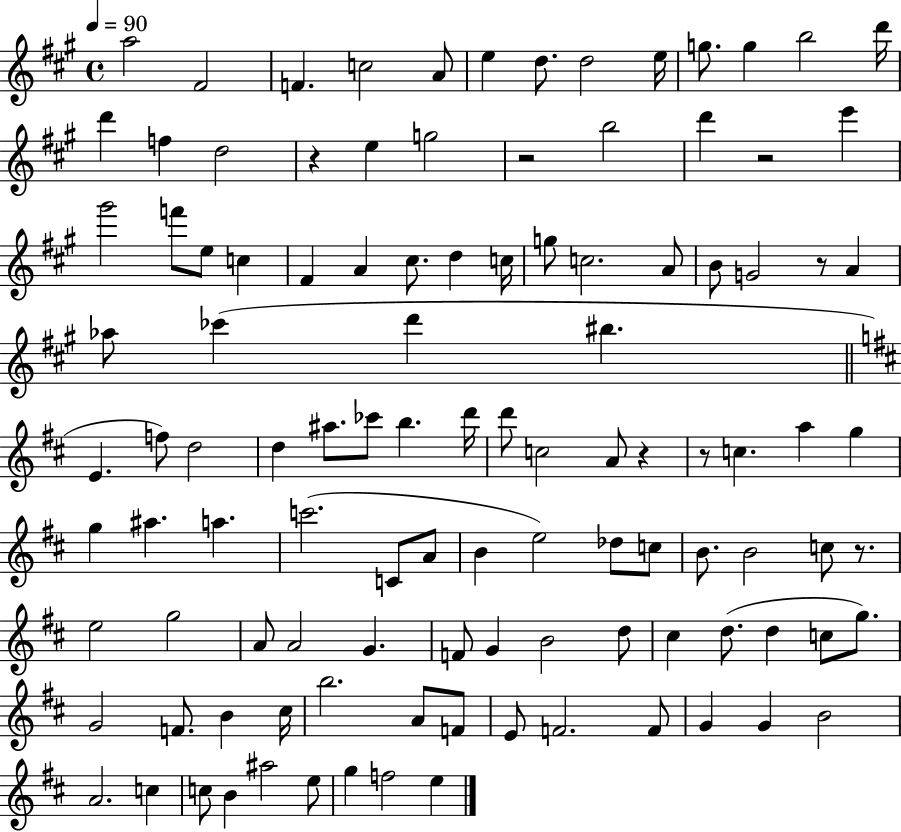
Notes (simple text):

A5/h F#4/h F4/q. C5/h A4/e E5/q D5/e. D5/h E5/s G5/e. G5/q B5/h D6/s D6/q F5/q D5/h R/q E5/q G5/h R/h B5/h D6/q R/h E6/q G#6/h F6/e E5/e C5/q F#4/q A4/q C#5/e. D5/q C5/s G5/e C5/h. A4/e B4/e G4/h R/e A4/q Ab5/e Cb6/q D6/q B#5/q. E4/q. F5/e D5/h D5/q A#5/e. Cb6/e B5/q. D6/s D6/e C5/h A4/e R/q R/e C5/q. A5/q G5/q G5/q A#5/q. A5/q. C6/h. C4/e A4/e B4/q E5/h Db5/e C5/e B4/e. B4/h C5/e R/e. E5/h G5/h A4/e A4/h G4/q. F4/e G4/q B4/h D5/e C#5/q D5/e. D5/q C5/e G5/e. G4/h F4/e. B4/q C#5/s B5/h. A4/e F4/e E4/e F4/h. F4/e G4/q G4/q B4/h A4/h. C5/q C5/e B4/q A#5/h E5/e G5/q F5/h E5/q